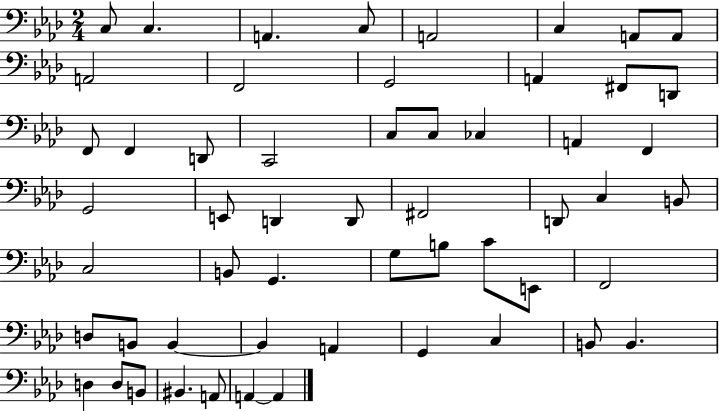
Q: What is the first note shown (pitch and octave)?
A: C3